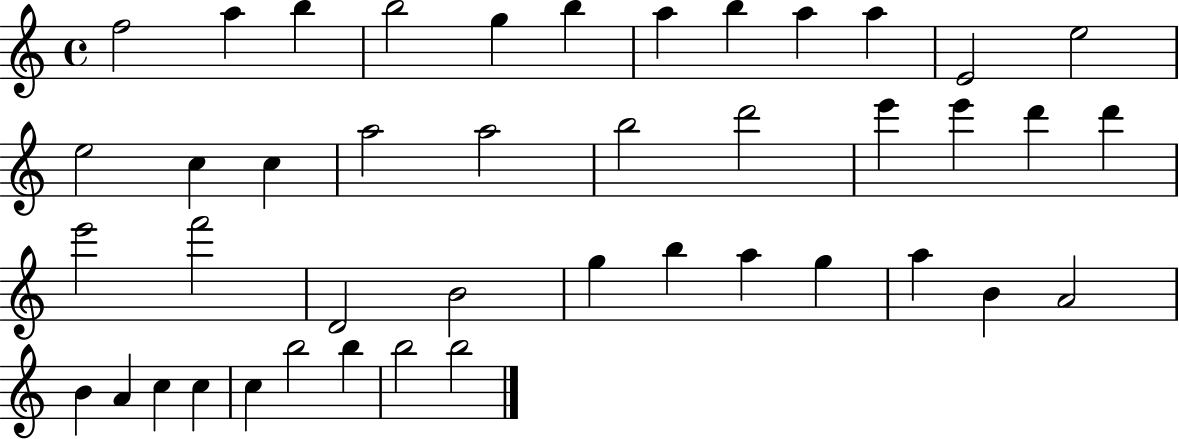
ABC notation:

X:1
T:
M:C
L:1/8
K:C
f4 a2 b2 | b4 g2 b2 | a2 b2 a2 a2 | E4 e4 |
e4 c2 c2 | a4 a4 | b4 d'4 | e'2 e'2 d'2 d'2 |
e'4 f'4 | D4 B4 | g2 b2 a2 g2 | a2 B2 A4 |
B2 A2 c2 c2 | c2 b4 b2 | b4 b4 |]